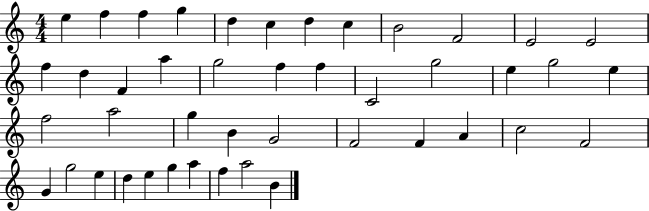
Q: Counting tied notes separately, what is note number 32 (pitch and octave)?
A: A4